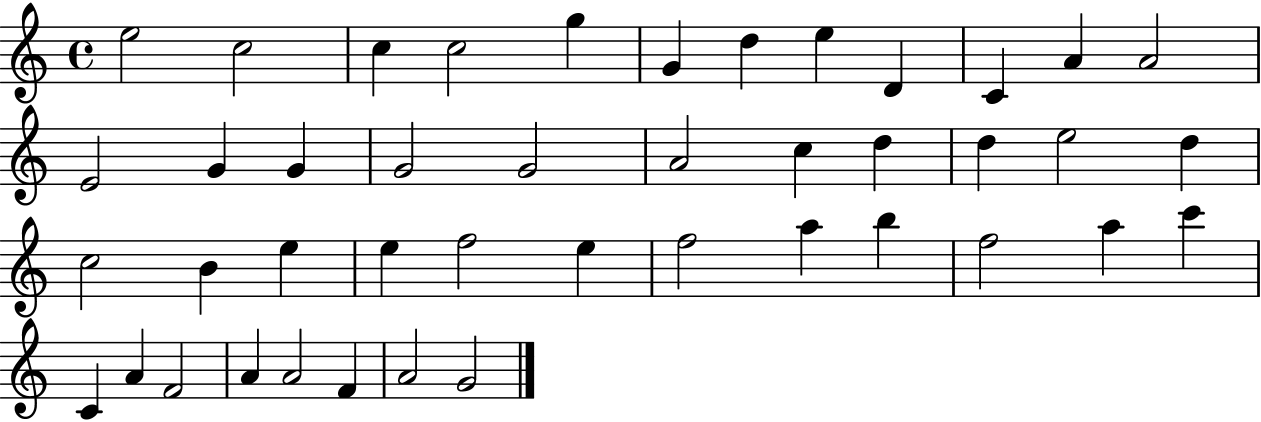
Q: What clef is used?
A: treble